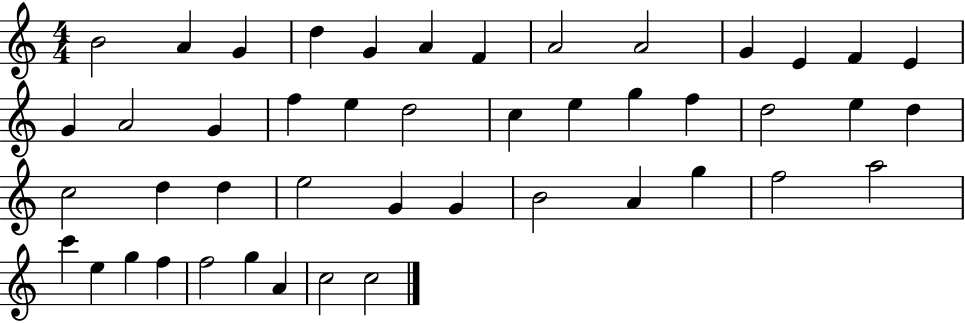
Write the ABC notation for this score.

X:1
T:
M:4/4
L:1/8
K:C
B4 A2 G2 | d2 G2 A2 F2 | A4 A4 | G2 E2 F2 E2 |
G2 A4 G2 | f2 e2 d4 | c2 e2 g2 f2 | d4 e2 d2 |
c4 d2 d2 | e4 G2 G2 | B4 A2 g2 | f4 a4 |
c'2 e2 g2 f2 | f4 g2 A2 | c4 c4 |]